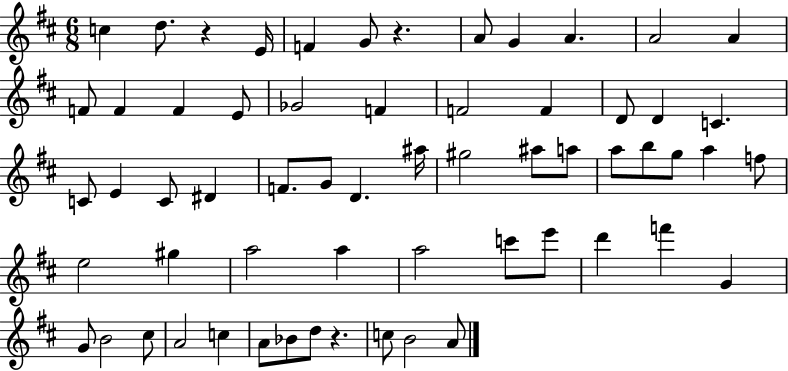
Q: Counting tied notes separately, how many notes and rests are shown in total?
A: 61